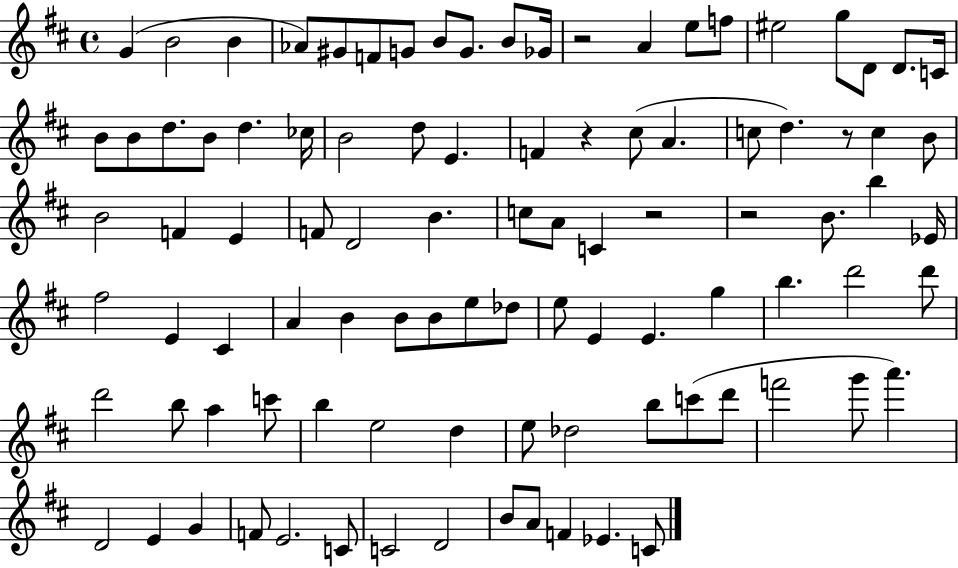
{
  \clef treble
  \time 4/4
  \defaultTimeSignature
  \key d \major
  g'4( b'2 b'4 | aes'8) gis'8 f'8 g'8 b'8 g'8. b'8 ges'16 | r2 a'4 e''8 f''8 | eis''2 g''8 d'8 d'8. c'16 | \break b'8 b'8 d''8. b'8 d''4. ces''16 | b'2 d''8 e'4. | f'4 r4 cis''8( a'4. | c''8 d''4.) r8 c''4 b'8 | \break b'2 f'4 e'4 | f'8 d'2 b'4. | c''8 a'8 c'4 r2 | r2 b'8. b''4 ees'16 | \break fis''2 e'4 cis'4 | a'4 b'4 b'8 b'8 e''8 des''8 | e''8 e'4 e'4. g''4 | b''4. d'''2 d'''8 | \break d'''2 b''8 a''4 c'''8 | b''4 e''2 d''4 | e''8 des''2 b''8 c'''8( d'''8 | f'''2 g'''8 a'''4.) | \break d'2 e'4 g'4 | f'8 e'2. c'8 | c'2 d'2 | b'8 a'8 f'4 ees'4. c'8 | \break \bar "|."
}